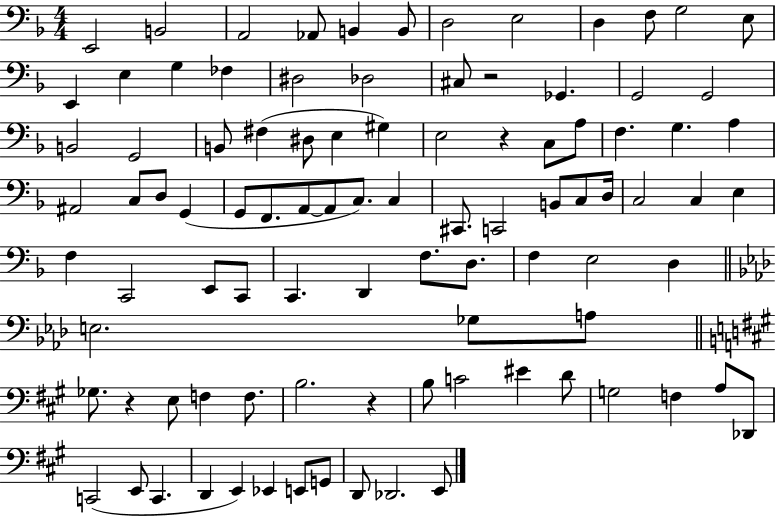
X:1
T:
M:4/4
L:1/8
K:F clef=bass
E,,4 =B,,4 | A,,4 _A,, =B,,2 =B,, | D,4 E,4 | D,2 F, G,4 E, |
E,,2 E,2 G,2 _F,2 | ^D,4 _D,4 | ^C, z4 _G,,3 | G,,4 G,,4 |
=B,,4 G,,4 | =B,, (^F,2 ^D, E,2 ^G,2) | E,4 z2 C, A, | F,3 G,3 A,2 |
^A,,4 C, D, (G,,2 | G,, F,,3/2 A,,- A,, C,3/2) C,2 | ^C,,3/2 =C,,4 =B,, =C, D,/2 | C,4 C,2 E,2 |
F,2 C,,4 E,, C,, | C,,3 D,,2 F,3/2 D,3/2 | F,2 E,4 D,2 ||
K:Ab clef=bass
=E,6 _G, =A, ||
K:A clef=bass
_G,3/2 z2 E, =F,2 =F,3/2 | B,6 z2 | B, =C4 ^E2 D | =G,4 =F,2 A, _D,, |
(=C,,4 E,, =C,,3 | D,,2 E,,2) _E,,2 =E,, =G,, | D,, _D,,6 E,, |]